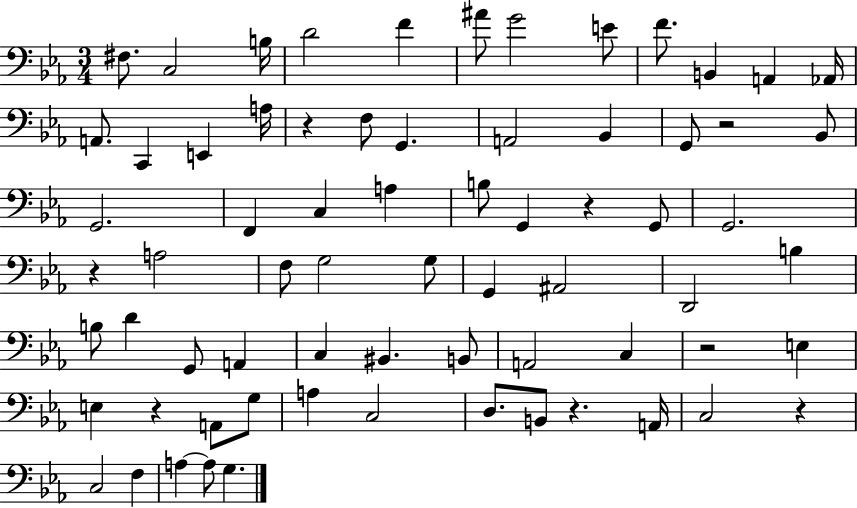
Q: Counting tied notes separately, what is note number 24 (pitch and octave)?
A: F2